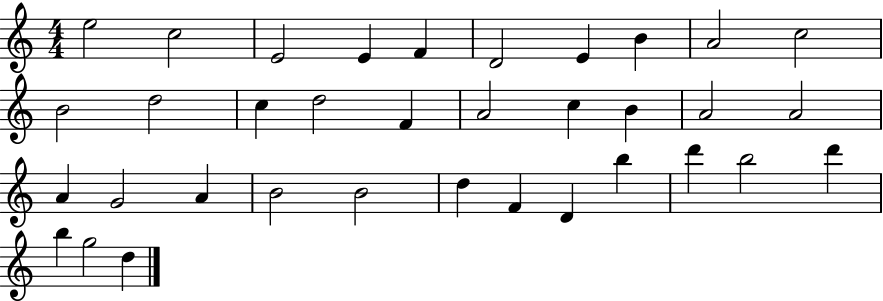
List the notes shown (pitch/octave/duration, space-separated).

E5/h C5/h E4/h E4/q F4/q D4/h E4/q B4/q A4/h C5/h B4/h D5/h C5/q D5/h F4/q A4/h C5/q B4/q A4/h A4/h A4/q G4/h A4/q B4/h B4/h D5/q F4/q D4/q B5/q D6/q B5/h D6/q B5/q G5/h D5/q